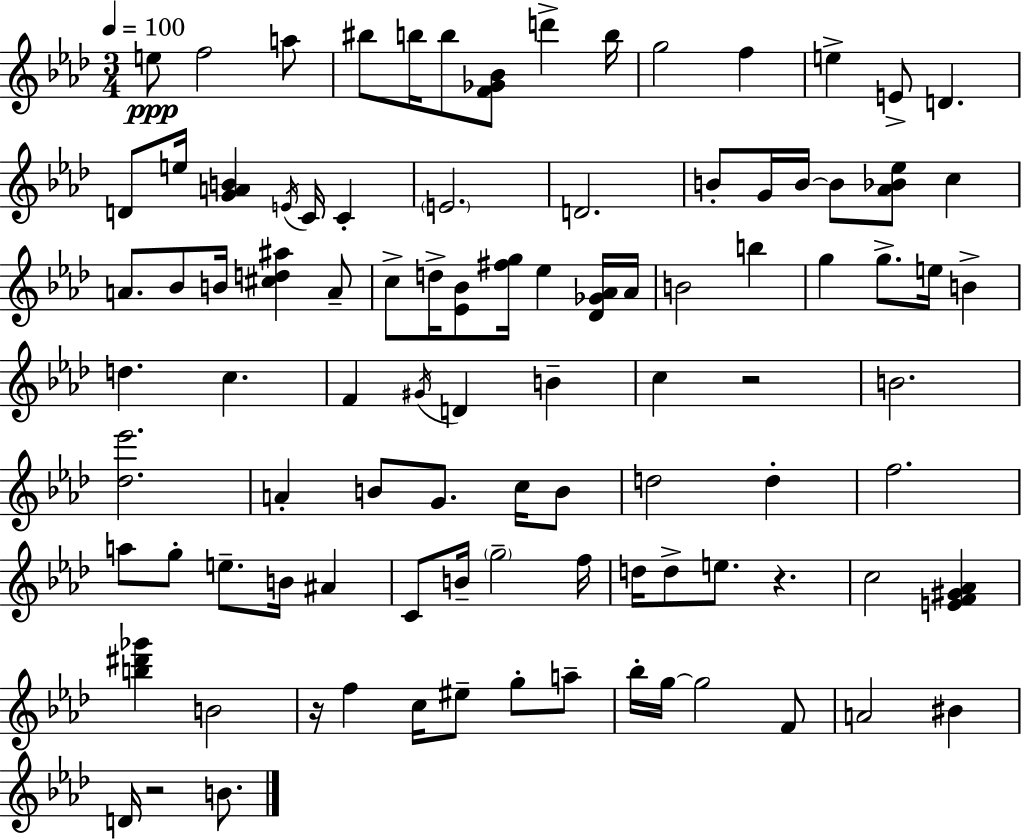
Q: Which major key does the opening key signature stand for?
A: Ab major